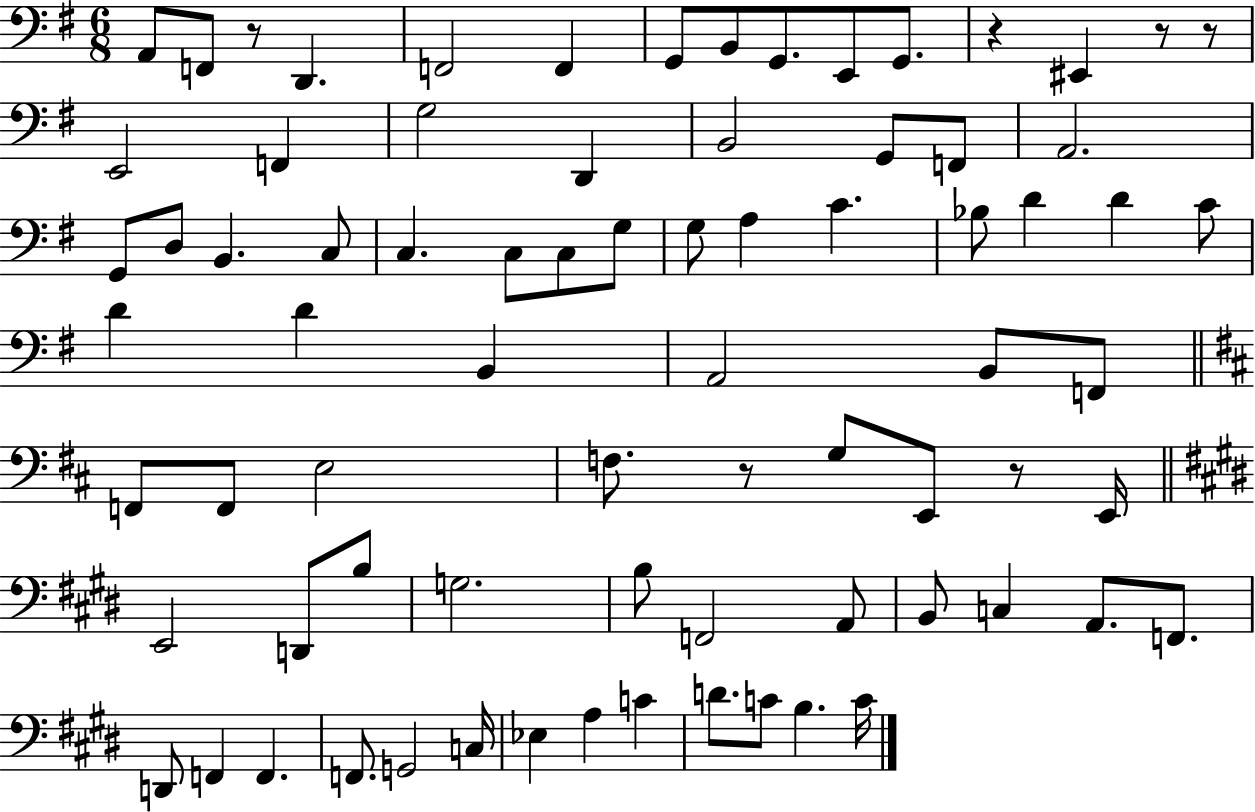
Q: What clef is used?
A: bass